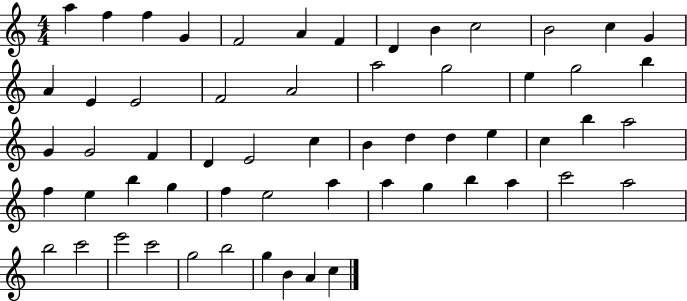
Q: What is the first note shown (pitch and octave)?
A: A5